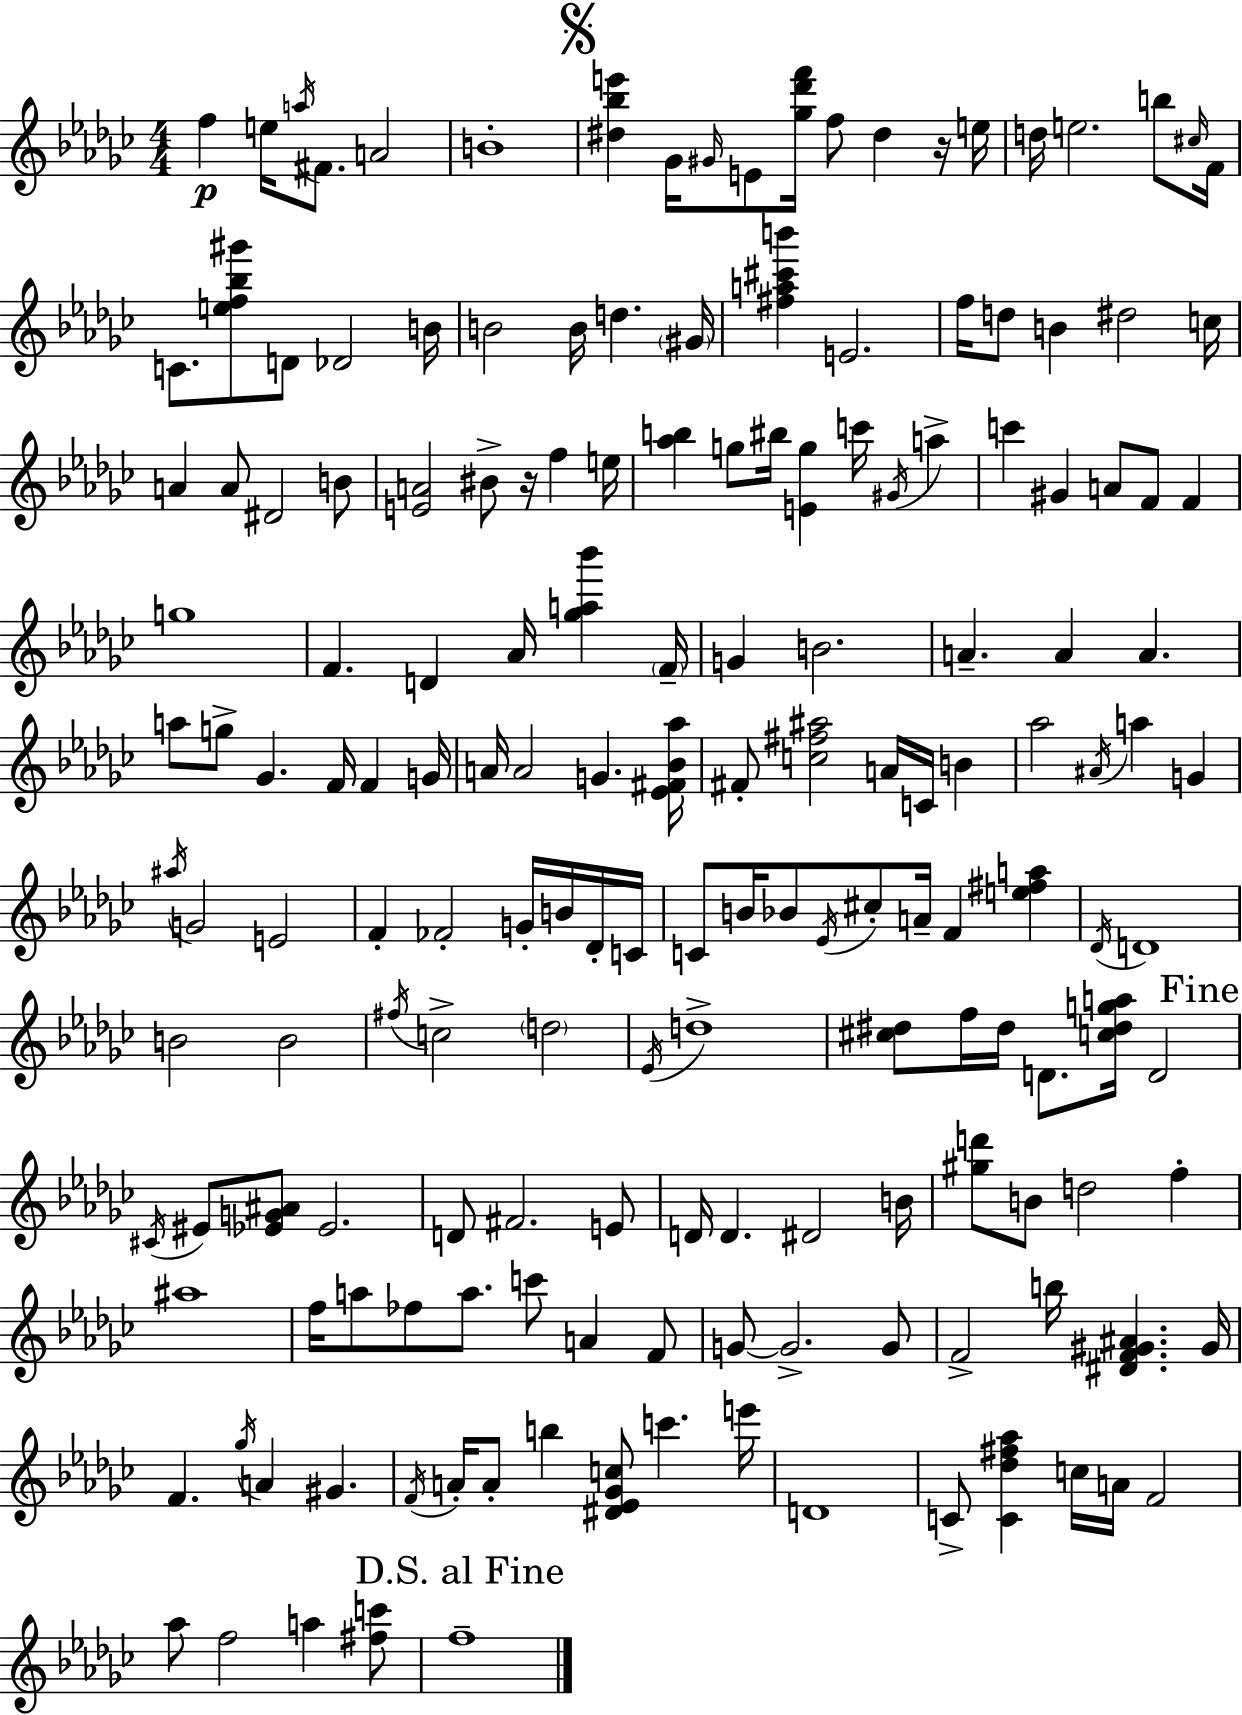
{
  \clef treble
  \numericTimeSignature
  \time 4/4
  \key ees \minor
  f''4\p e''16 \acciaccatura { a''16 } fis'8. a'2 | b'1-. | \mark \markup { \musicglyph "scripts.segno" } <dis'' bes'' e'''>4 ges'16 \grace { gis'16 } e'8 <ges'' des''' f'''>16 f''8 dis''4 r16 e''16 | d''16 e''2. b''8 \grace { cis''16 } f'16 | \break c'8. <e'' f'' bes'' gis'''>8 d'8 des'2 b'16 | b'2 b'16 d''4. \parenthesize gis'16 | <fis'' a'' cis''' b'''>4 e'2. | f''16 d''8 b'4 dis''2 c''16 | \break a'4 a'8 dis'2 b'8 | <e' a'>2 bis'8-> r16 f''4 e''16 | <aes'' b''>4 g''8 bis''16 <e' g''>4 c'''16 \acciaccatura { gis'16 } a''4-> | c'''4 gis'4 a'8 f'8 f'4 | \break g''1 | f'4. d'4 aes'16 <ges'' a'' bes'''>4 \parenthesize f'16-- | g'4 b'2. | a'4.-- a'4 a'4. | \break a''8 g''8-> ges'4. f'16 f'4 g'16 | a'16 a'2 g'4. <ees' fis' bes' aes''>16 | fis'8-. <c'' fis'' ais''>2 a'16 c'16 b'4 | aes''2 \acciaccatura { ais'16 } a''4 g'4 | \break \acciaccatura { ais''16 } g'2 e'2 | f'4-. fes'2-. g'16-. b'16 des'16-. c'16 | c'8 b'16 bes'8 \acciaccatura { ees'16 } cis''8-. a'16-- f'4 <e'' fis'' a''>4 | \acciaccatura { des'16 } d'1 | \break b'2 b'2 | \acciaccatura { fis''16 } c''2-> \parenthesize d''2 | \acciaccatura { ees'16 } d''1-> | <cis'' dis''>8 f''16 dis''16 d'8. <c'' dis'' g'' a''>16 d'2 | \break \once \override Score.RehearsalMark.break-visibility = #begin-of-line-invisible \once \override Score.RehearsalMark.self-alignment-X = #RIGHT \mark "Fine" \acciaccatura { cis'16 } eis'8 <ees' g' ais'>8 ees'2. | d'8 fis'2. e'8 | d'16 d'4. dis'2 b'16 | <gis'' d'''>8 b'8 d''2 f''4-. | \break ais''1 | f''16 a''8 fes''8 a''8. c'''8 a'4 f'8 | g'8~ g'2.-> g'8 | f'2-> b''16 <dis' f' gis' ais'>4. gis'16 | \break f'4. \acciaccatura { ges''16 } a'4 gis'4. | \acciaccatura { f'16 } a'16-. a'8-. b''4 <dis' ees' ges' c''>8 c'''4. e'''16 | d'1 | c'8-> <c' des'' fis'' aes''>4 c''16 a'16 f'2 | \break aes''8 f''2 a''4 <fis'' c'''>8 | f''1-- | \once \override Score.RehearsalMark.break-visibility = #begin-of-line-invisible \once \override Score.RehearsalMark.self-alignment-X = #RIGHT \mark "D.S. al Fine" \bar "|."
}